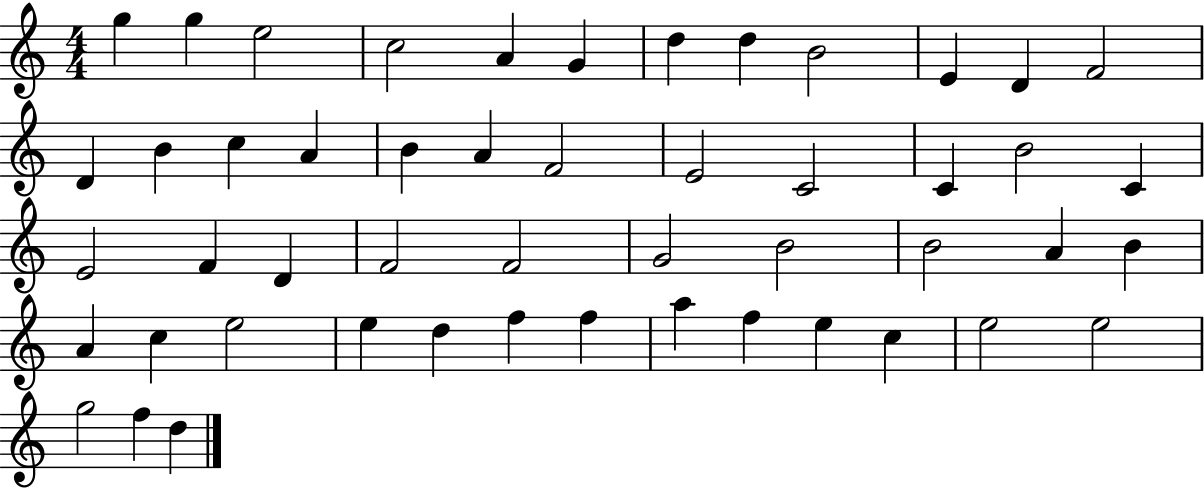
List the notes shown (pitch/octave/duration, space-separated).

G5/q G5/q E5/h C5/h A4/q G4/q D5/q D5/q B4/h E4/q D4/q F4/h D4/q B4/q C5/q A4/q B4/q A4/q F4/h E4/h C4/h C4/q B4/h C4/q E4/h F4/q D4/q F4/h F4/h G4/h B4/h B4/h A4/q B4/q A4/q C5/q E5/h E5/q D5/q F5/q F5/q A5/q F5/q E5/q C5/q E5/h E5/h G5/h F5/q D5/q